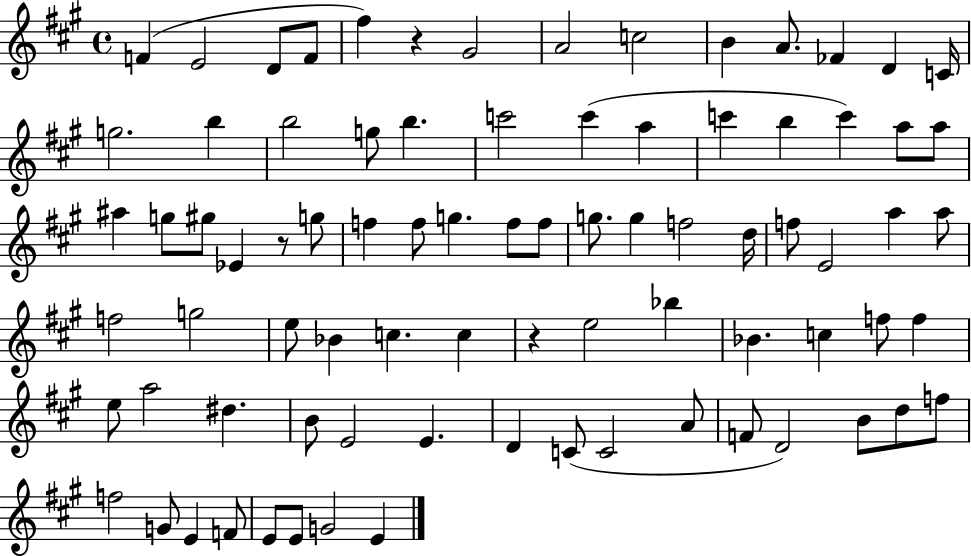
F4/q E4/h D4/e F4/e F#5/q R/q G#4/h A4/h C5/h B4/q A4/e. Fb4/q D4/q C4/s G5/h. B5/q B5/h G5/e B5/q. C6/h C6/q A5/q C6/q B5/q C6/q A5/e A5/e A#5/q G5/e G#5/e Eb4/q R/e G5/e F5/q F5/e G5/q. F5/e F5/e G5/e. G5/q F5/h D5/s F5/e E4/h A5/q A5/e F5/h G5/h E5/e Bb4/q C5/q. C5/q R/q E5/h Bb5/q Bb4/q. C5/q F5/e F5/q E5/e A5/h D#5/q. B4/e E4/h E4/q. D4/q C4/e C4/h A4/e F4/e D4/h B4/e D5/e F5/e F5/h G4/e E4/q F4/e E4/e E4/e G4/h E4/q